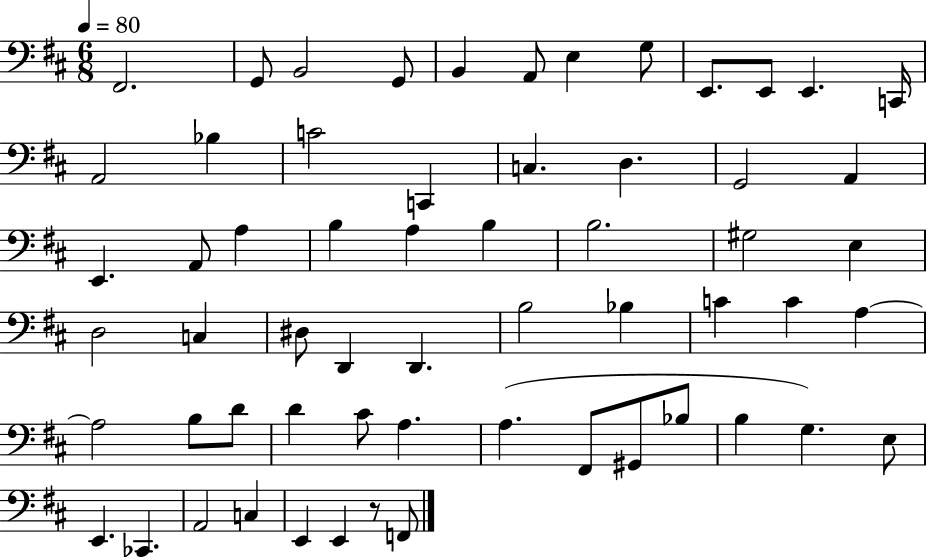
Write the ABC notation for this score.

X:1
T:
M:6/8
L:1/8
Q:1/4=80
K:D clef=bass
F,,6 | G,, B,,4 G,, | B,,2 A,, E,2 G, | E,,3/2 E,, E,,3 =C,,/2 |
A,,4 _B,2 | =C4 =C,,2 | =C,3 D,3 | G,,4 A,,2 |
E,,3 A,, A,2 | B,2 A,2 B,2 | B,6 | ^G,4 E,2 |
D,4 =C,2 | ^D, =D,,2 =D,,3 | B,4 _B,2 | =C2 =C2 A,2- |
A,4 B, D | D2 C A,3 | (A,3 F,, ^G,, _B, | B,2 G,3) E, |
E,,3 _C,,3 | A,,4 =C,2 | E,,2 E,,2 z =F,, |]